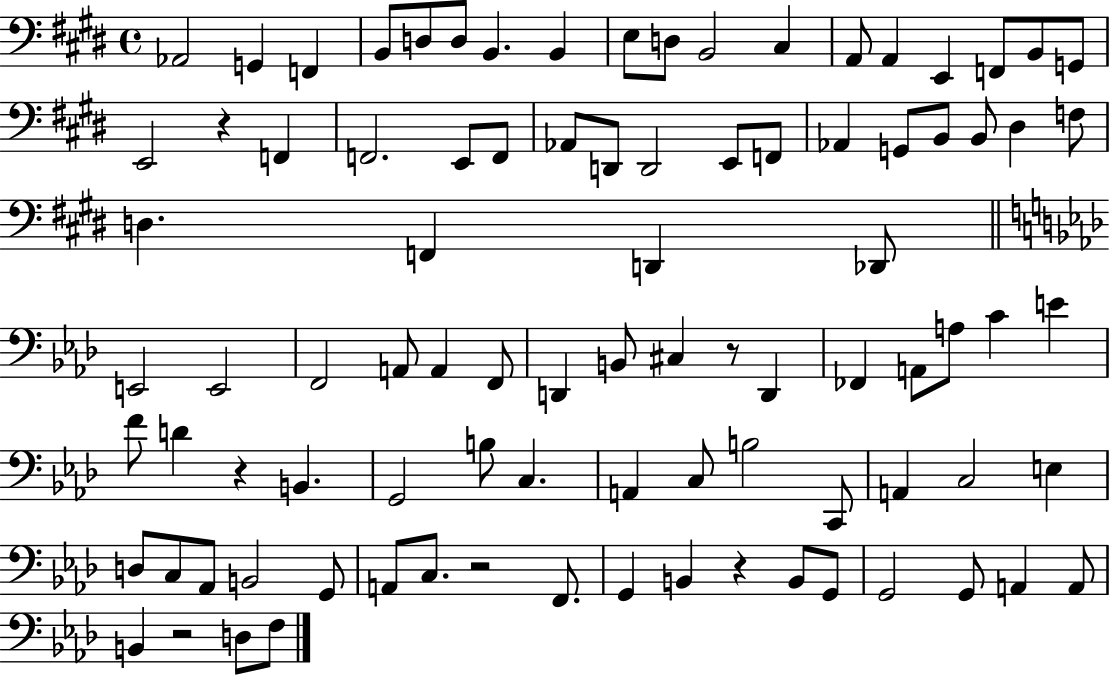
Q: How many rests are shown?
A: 6